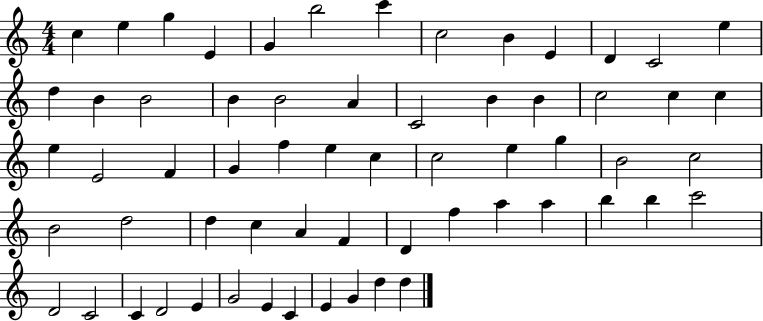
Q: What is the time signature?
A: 4/4